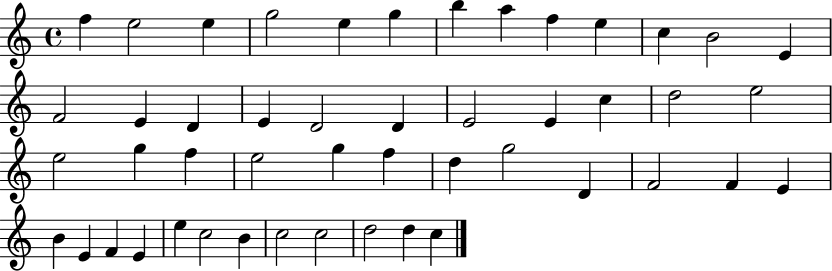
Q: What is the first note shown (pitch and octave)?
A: F5